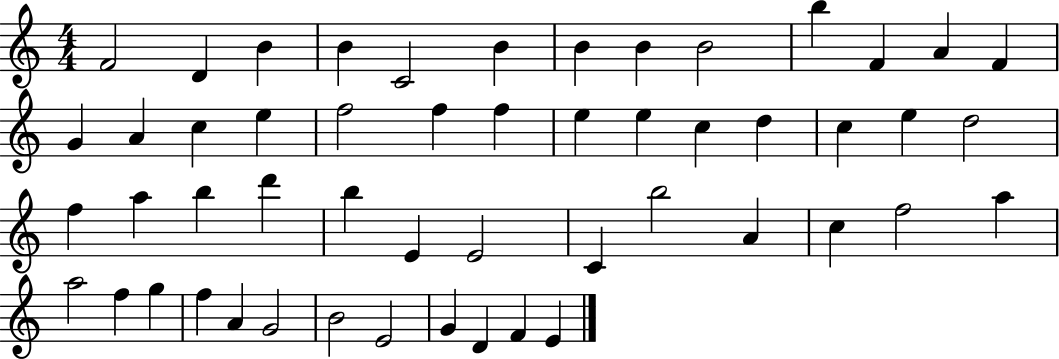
{
  \clef treble
  \numericTimeSignature
  \time 4/4
  \key c \major
  f'2 d'4 b'4 | b'4 c'2 b'4 | b'4 b'4 b'2 | b''4 f'4 a'4 f'4 | \break g'4 a'4 c''4 e''4 | f''2 f''4 f''4 | e''4 e''4 c''4 d''4 | c''4 e''4 d''2 | \break f''4 a''4 b''4 d'''4 | b''4 e'4 e'2 | c'4 b''2 a'4 | c''4 f''2 a''4 | \break a''2 f''4 g''4 | f''4 a'4 g'2 | b'2 e'2 | g'4 d'4 f'4 e'4 | \break \bar "|."
}